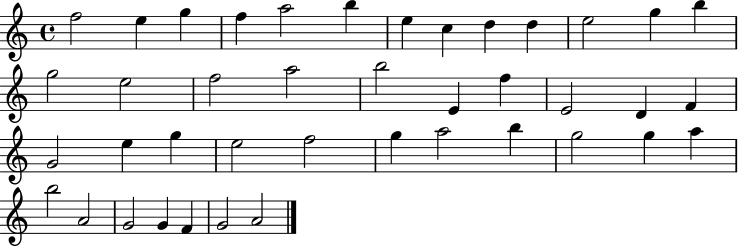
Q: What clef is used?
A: treble